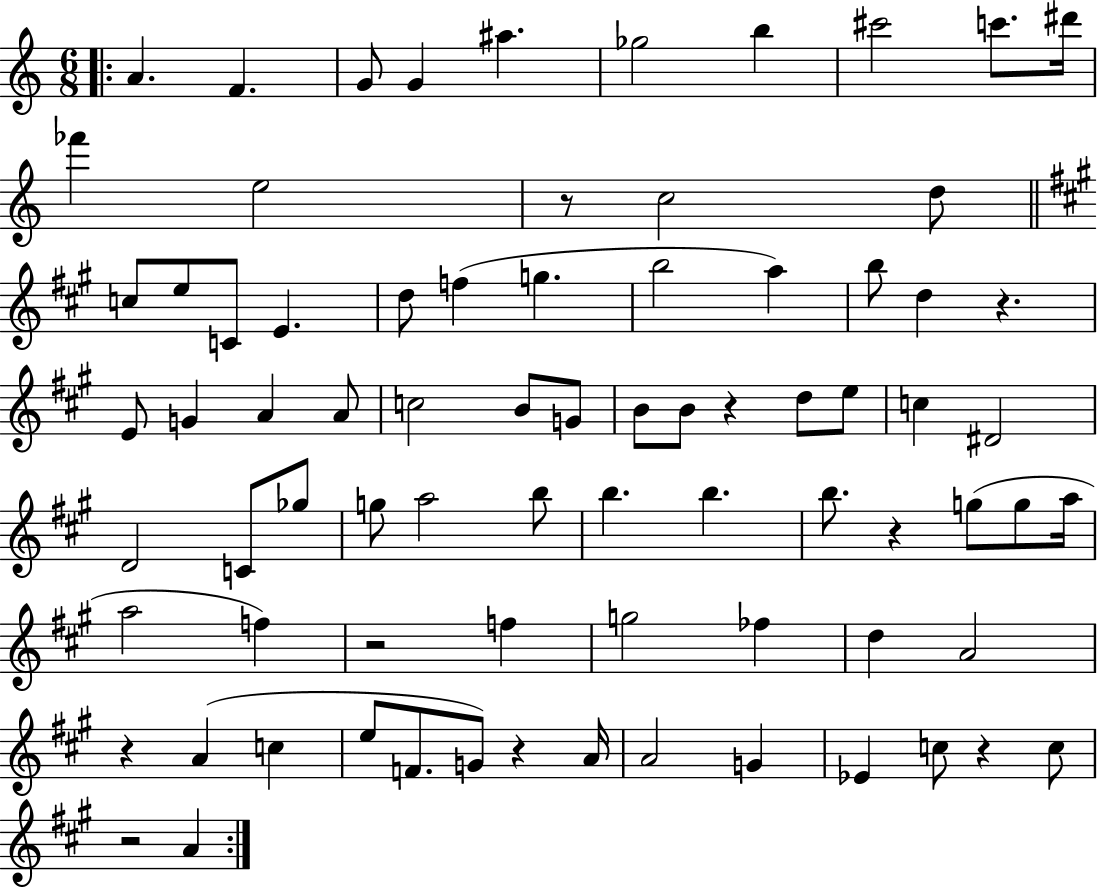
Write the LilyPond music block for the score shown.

{
  \clef treble
  \numericTimeSignature
  \time 6/8
  \key c \major
  \repeat volta 2 { \bar ".|:" a'4. f'4. | g'8 g'4 ais''4. | ges''2 b''4 | cis'''2 c'''8. dis'''16 | \break fes'''4 e''2 | r8 c''2 d''8 | \bar "||" \break \key a \major c''8 e''8 c'8 e'4. | d''8 f''4( g''4. | b''2 a''4) | b''8 d''4 r4. | \break e'8 g'4 a'4 a'8 | c''2 b'8 g'8 | b'8 b'8 r4 d''8 e''8 | c''4 dis'2 | \break d'2 c'8 ges''8 | g''8 a''2 b''8 | b''4. b''4. | b''8. r4 g''8( g''8 a''16 | \break a''2 f''4) | r2 f''4 | g''2 fes''4 | d''4 a'2 | \break r4 a'4( c''4 | e''8 f'8. g'8) r4 a'16 | a'2 g'4 | ees'4 c''8 r4 c''8 | \break r2 a'4 | }
}